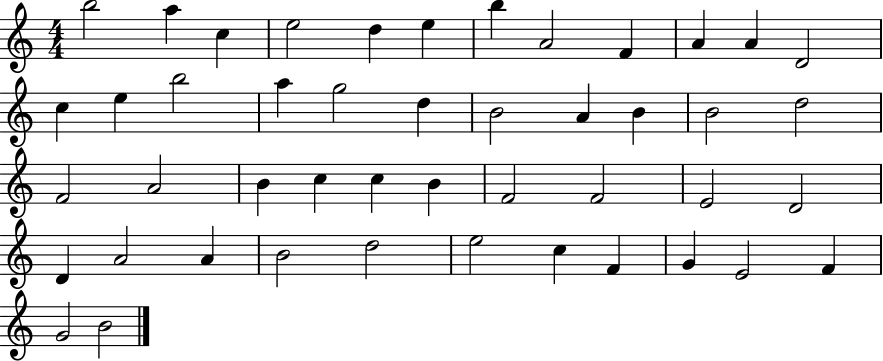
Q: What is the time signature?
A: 4/4